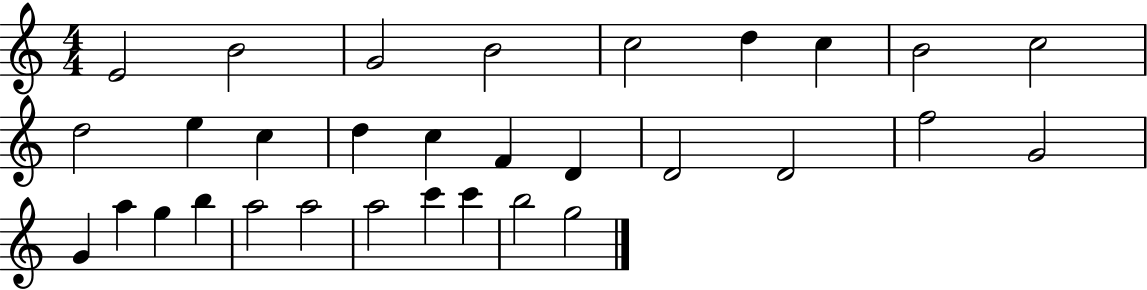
{
  \clef treble
  \numericTimeSignature
  \time 4/4
  \key c \major
  e'2 b'2 | g'2 b'2 | c''2 d''4 c''4 | b'2 c''2 | \break d''2 e''4 c''4 | d''4 c''4 f'4 d'4 | d'2 d'2 | f''2 g'2 | \break g'4 a''4 g''4 b''4 | a''2 a''2 | a''2 c'''4 c'''4 | b''2 g''2 | \break \bar "|."
}